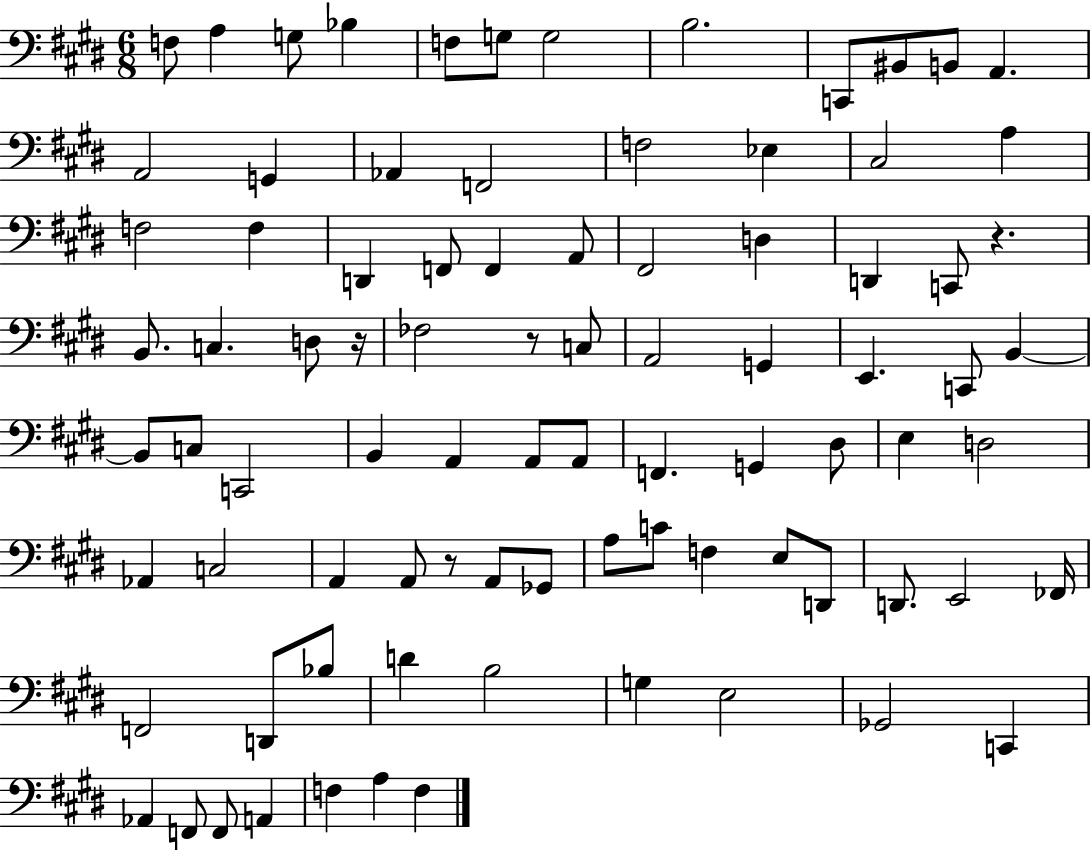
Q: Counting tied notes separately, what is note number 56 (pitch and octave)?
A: A2